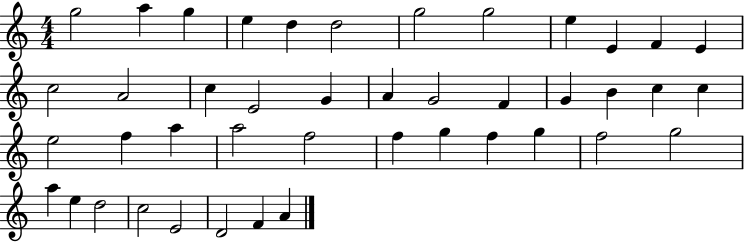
{
  \clef treble
  \numericTimeSignature
  \time 4/4
  \key c \major
  g''2 a''4 g''4 | e''4 d''4 d''2 | g''2 g''2 | e''4 e'4 f'4 e'4 | \break c''2 a'2 | c''4 e'2 g'4 | a'4 g'2 f'4 | g'4 b'4 c''4 c''4 | \break e''2 f''4 a''4 | a''2 f''2 | f''4 g''4 f''4 g''4 | f''2 g''2 | \break a''4 e''4 d''2 | c''2 e'2 | d'2 f'4 a'4 | \bar "|."
}